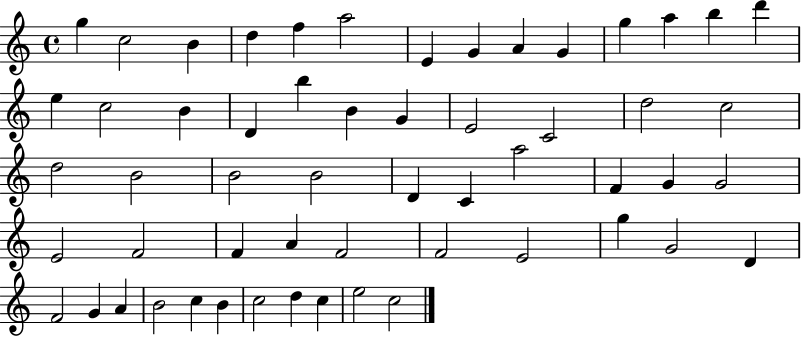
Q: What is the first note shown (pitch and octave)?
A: G5